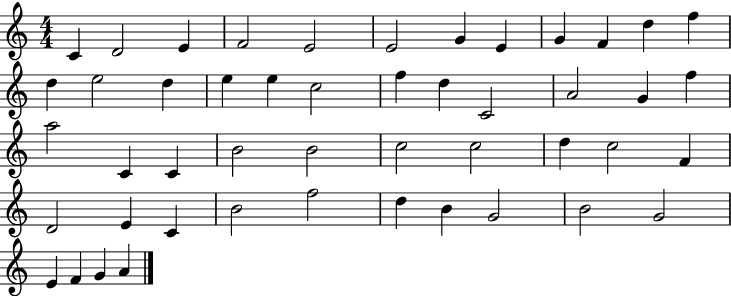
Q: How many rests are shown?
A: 0